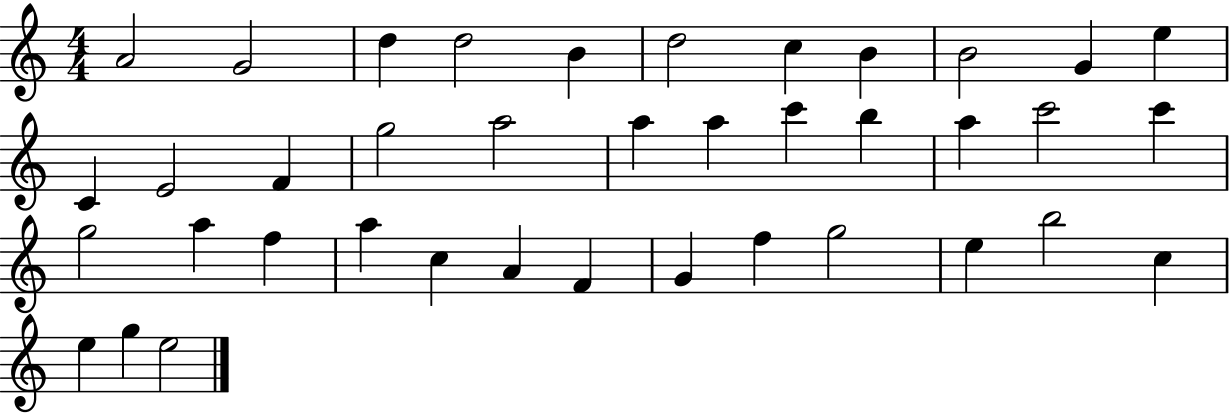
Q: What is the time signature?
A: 4/4